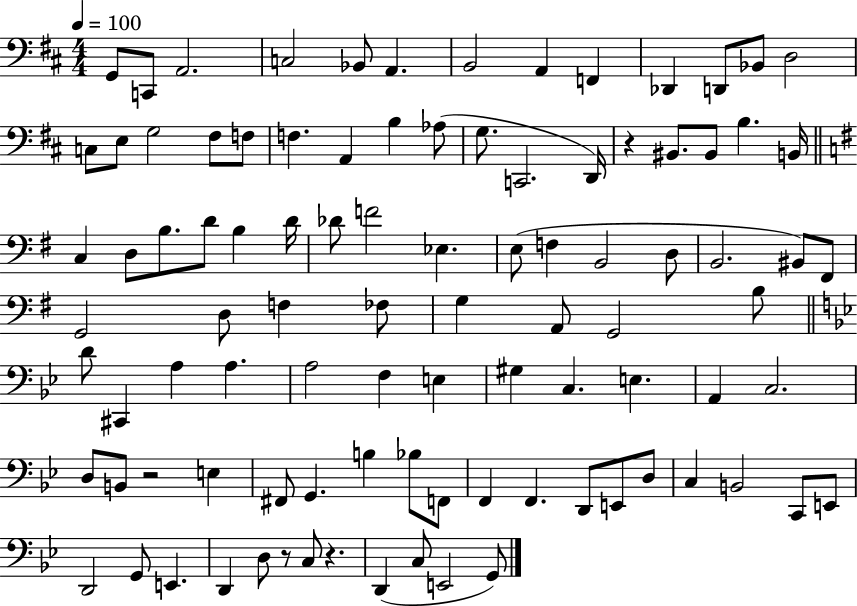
X:1
T:
M:4/4
L:1/8
Q:1/4=100
K:D clef=bass
G,, =C,, A,,6 | =C,4 _B,, A,,3 | B,,4 A,,2 =F,,2 | _D,,2 =D,, _B,, =D,4 |
=C, E, G,4 F, =F, | =F,3 A,,2 B,2 (_A, | G,3/2 =C,,6 D,,/2) | z2 ^B,,3/2 ^B,, =B,3 =B,,/2 ||
K:G clef=bass
C,2 D, B,3/2 D B,2 D/2 | _D =F4 _E,3 | (E, =F,2 B,,4 D, | B,,6 ^B,,) F,, |
G,,4 D, =F,2 _F, | G,2 A,, G,,4 B, ||
K:Gm clef=bass
D ^C,,2 A,2 A,3 | A,4 F,2 =E,2 | ^G,2 C,3 =E,3 | A,,2 C,6 |
D, =B,, z4 =E,2 | ^F,, G,,3 =B,2 _B, =F,, | F,,2 F,,3 D,, =E,, D, | C,2 =B,,4 C,, =E,, |
D,,4 G,, =E,,3 | D,,2 D, z C, z3 | (D,,2 C, =E,,4 G,,) |]